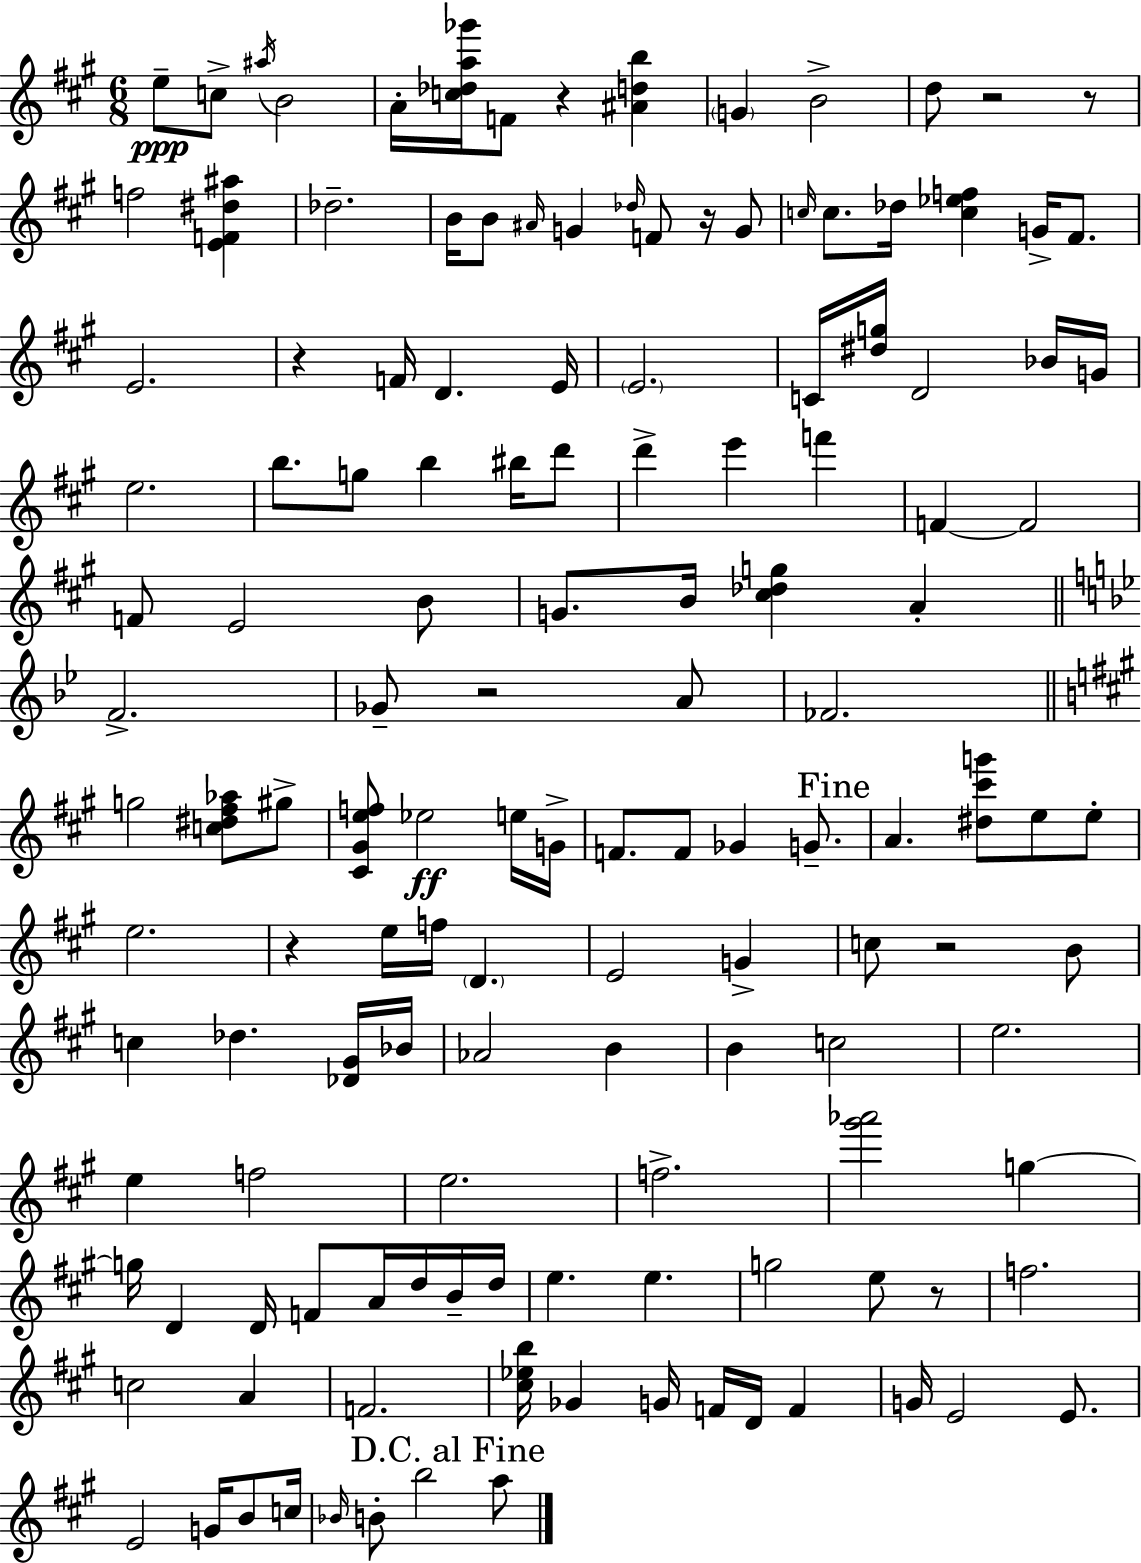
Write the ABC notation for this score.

X:1
T:
M:6/8
L:1/8
K:A
!ppp!!tenuto!e !accent!=c {/^a/2} B4 | .A/2 [=c_da_g']/2 =F z2 [^A=db]2 | =G2 !accent!B4 | d z4 z |
=f4 [E=F^d^a]2 | !tenuto!_d6 | B/2 B {^A/2} =G2 {_d/2} =F z/2 =G | {=c/2} =c3/2 _d/2 [=c_e=f]2 !accent!=G/2 ^F3/2 |
E6 | z2 =F/2 D3 E/2 | E6 | =C/2 [^d=g]/2 =D4 _B/2 =G/2 |
e6 | b3/2 =g b2 ^b/2 d' | !accent!d'2 e'2 =f'2 | =F2- =F4 |
=F E4 B | =G3/2 B/2 [c_d=g]2 .A2 ||
K:Bb
!accent!F6 | !tenuto!_G z4 A | _F6 ||
K:A
=g4 [=c^df_a] !accent!^g | [CGe=f] !ff!_e4 =e/2 !accent!=G/2 | =F3/2 =F _G2 !tenuto!=G3/2 "^Fine"| A3 [^dc'=g'] e .e |
e6 | z2 e/2 =f/2 D3 | E4 !accent!=G2 | =c z4 B |
=c2 _d3 [_DG]/2 _B/2 | _A4 B2 | B2 =c4 | e6 |
e2 =f4 | e6 | !accent!=f6 | [g'_a']4 =g2- |
=g/2 D2 D/2 =F A/2 d/2 !tenuto!B/2 d/2 | e3 e3 | =g4 e z | =f6 |
=c4 A2 | =F6 | [c_eb]/2 _G2 =G/2 =F/2 D/2 =F2 | =G/2 E4 E3/2 |
E4 =G/2 B =c/2 | {_B/2} .=B =b4 a "^D.C. al Fine"|]